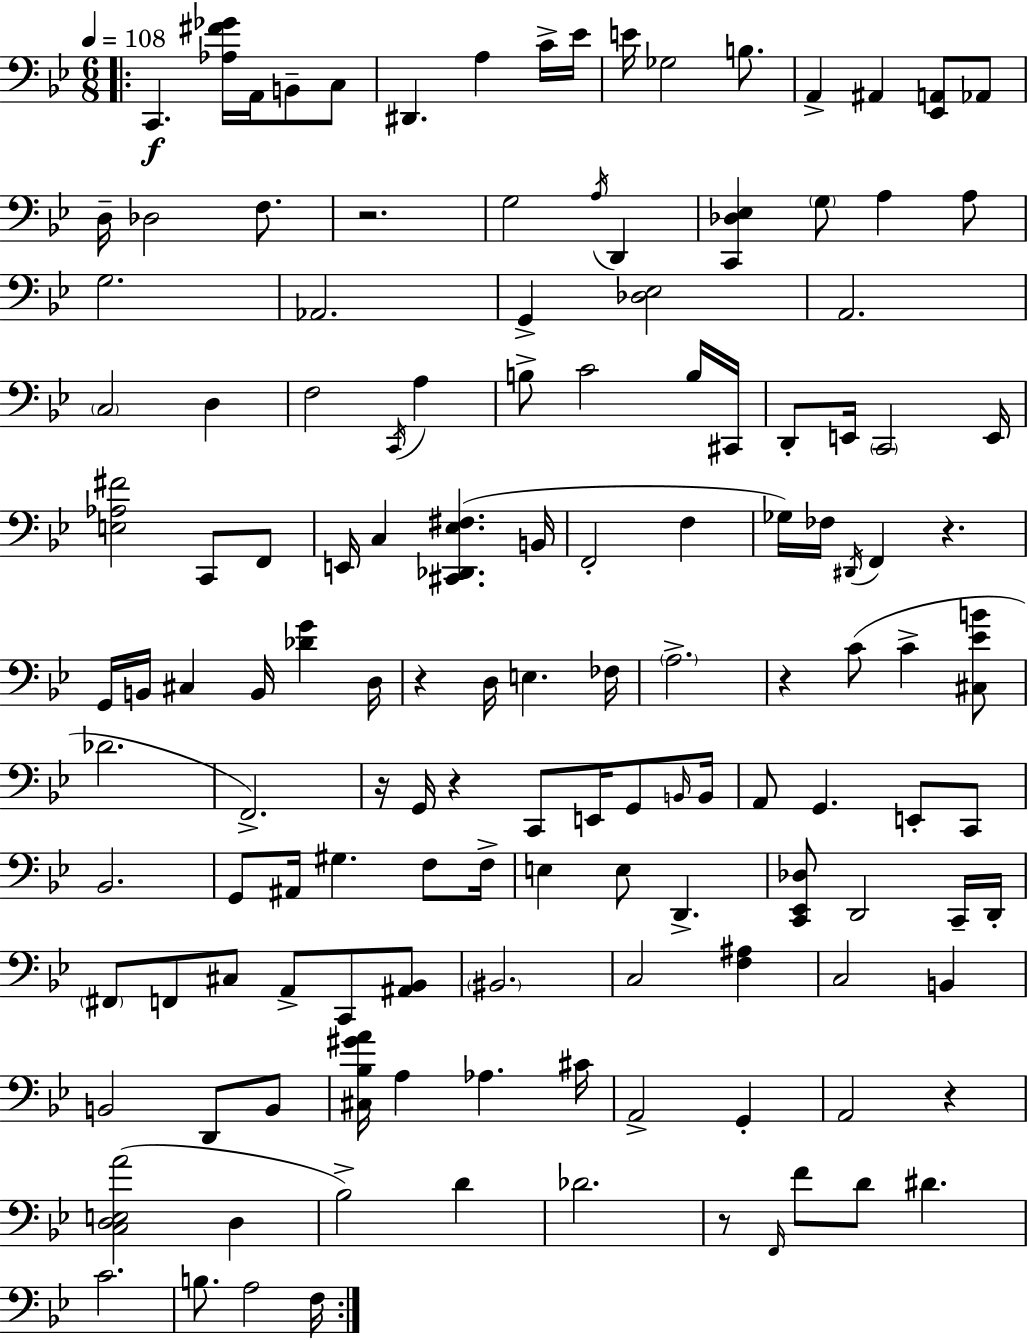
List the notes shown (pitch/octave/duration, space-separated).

C2/q. [Ab3,F#4,Gb4]/s A2/s B2/e C3/e D#2/q. A3/q C4/s Eb4/s E4/s Gb3/h B3/e. A2/q A#2/q [Eb2,A2]/e Ab2/e D3/s Db3/h F3/e. R/h. G3/h {A3/s} D2/q [C2,Db3,Eb3]/q G3/e A3/q A3/e G3/h. Ab2/h. G2/q [Db3,Eb3]/h A2/h. C3/h D3/q F3/h {C2/s} A3/q B3/e C4/h B3/s C#2/s D2/e E2/s C2/h E2/s [E3,Ab3,F#4]/h C2/e F2/e E2/s C3/q [C#2,Db2,Eb3,F#3]/q. B2/s F2/h F3/q Gb3/s Fb3/s {D#2/s} F2/q R/q. G2/s B2/s C#3/q B2/s [Db4,G4]/q D3/s R/q D3/s E3/q. Fb3/s A3/h. R/q C4/e C4/q [C#3,Eb4,B4]/e Db4/h. F2/h. R/s G2/s R/q C2/e E2/s G2/e {B2/s} B2/s A2/e G2/q. E2/e C2/e Bb2/h. G2/e A#2/s G#3/q. F3/e F3/s E3/q E3/e D2/q. [C2,Eb2,Db3]/e D2/h C2/s D2/s F#2/e F2/e C#3/e A2/e C2/e [A#2,Bb2]/e B#2/h. C3/h [F3,A#3]/q C3/h B2/q B2/h D2/e B2/e [C#3,Bb3,G#4,A4]/s A3/q Ab3/q. C#4/s A2/h G2/q A2/h R/q [C3,D3,E3,A4]/h D3/q Bb3/h D4/q Db4/h. R/e {F2/s} F4/e D4/e D#4/q. C4/h. B3/e. A3/h F3/s